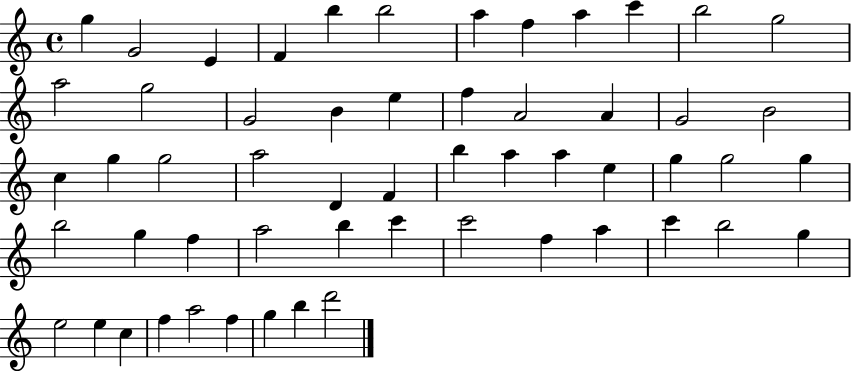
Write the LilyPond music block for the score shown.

{
  \clef treble
  \time 4/4
  \defaultTimeSignature
  \key c \major
  g''4 g'2 e'4 | f'4 b''4 b''2 | a''4 f''4 a''4 c'''4 | b''2 g''2 | \break a''2 g''2 | g'2 b'4 e''4 | f''4 a'2 a'4 | g'2 b'2 | \break c''4 g''4 g''2 | a''2 d'4 f'4 | b''4 a''4 a''4 e''4 | g''4 g''2 g''4 | \break b''2 g''4 f''4 | a''2 b''4 c'''4 | c'''2 f''4 a''4 | c'''4 b''2 g''4 | \break e''2 e''4 c''4 | f''4 a''2 f''4 | g''4 b''4 d'''2 | \bar "|."
}